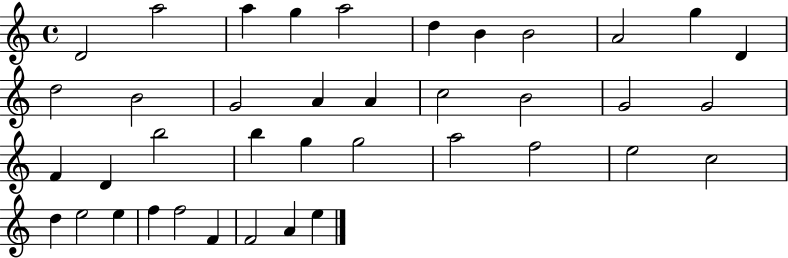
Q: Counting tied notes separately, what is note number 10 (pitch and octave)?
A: G5